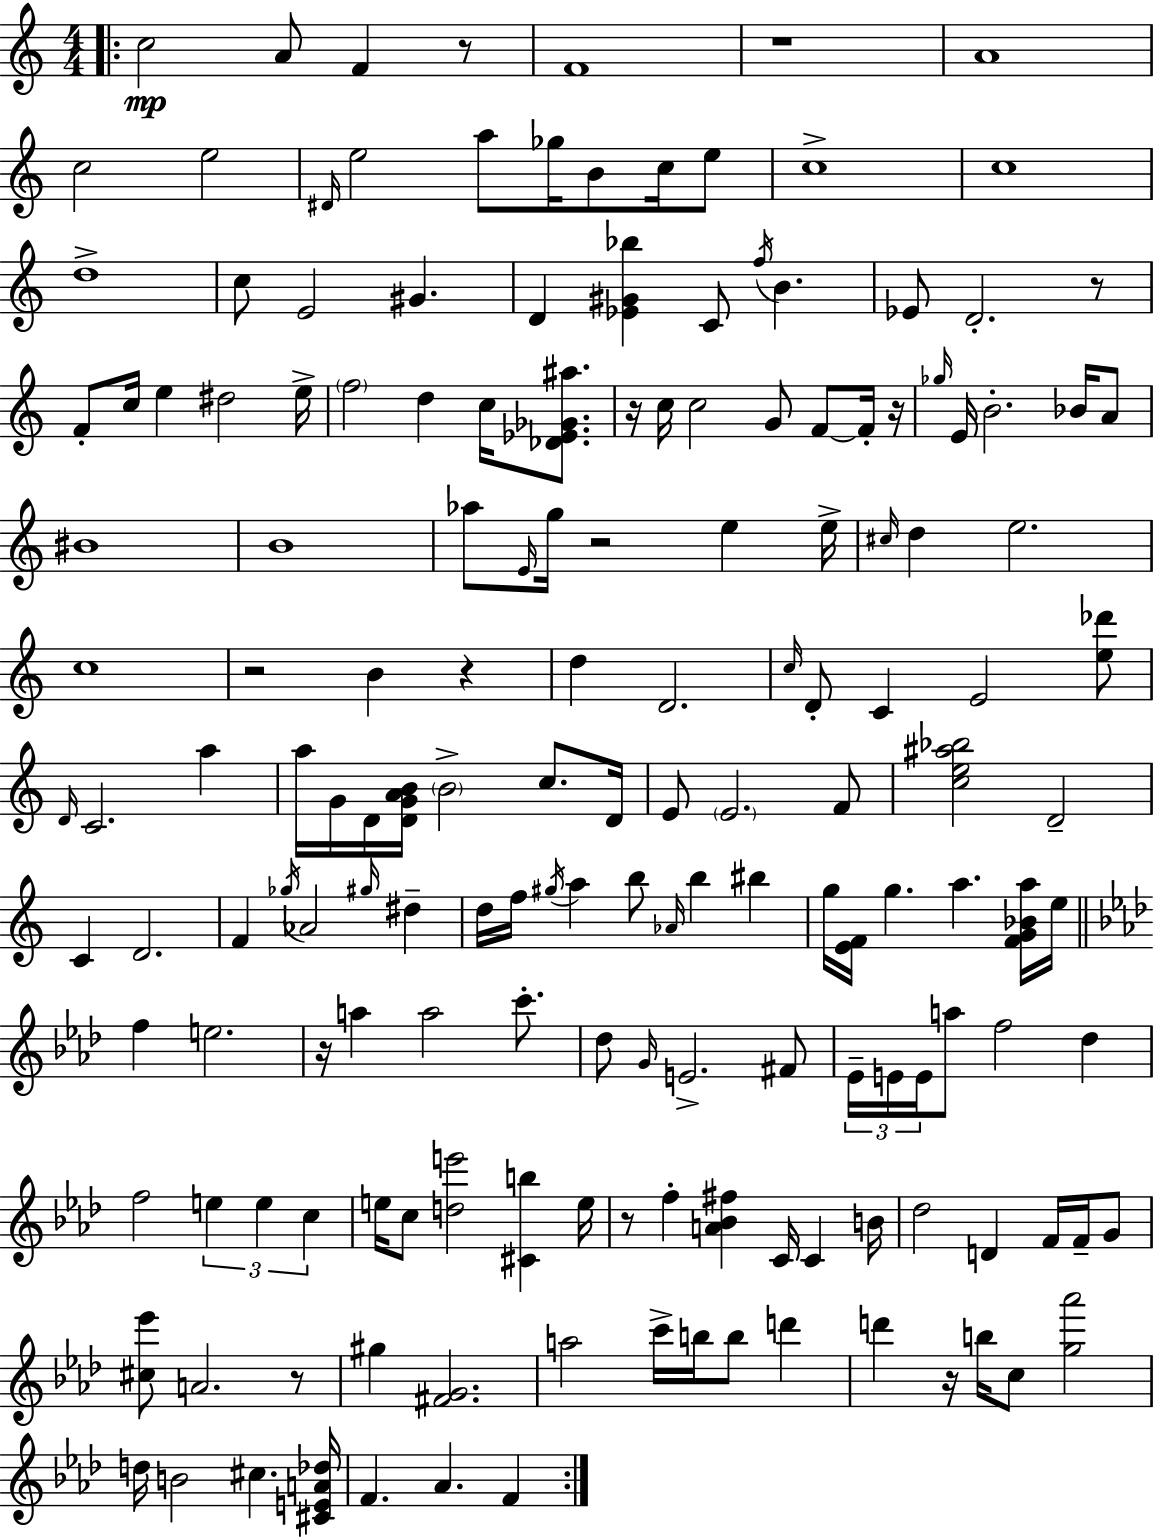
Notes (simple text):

C5/h A4/e F4/q R/e F4/w R/w A4/w C5/h E5/h {D#4/s} E5/h A5/e Gb5/s B4/e C5/s E5/e C5/w C5/w D5/w C5/e E4/h G#4/q. D4/q [Eb4,G#4,Bb5]/q C4/e {F5/s} B4/q. Eb4/e D4/h. R/e F4/e C5/s E5/q D#5/h E5/s F5/h D5/q C5/s [Db4,Eb4,Gb4,A#5]/e. R/s C5/s C5/h G4/e F4/e F4/s R/s {Gb5/s} E4/s B4/h. Bb4/s A4/e B#4/w B4/w Ab5/e {E4/s} G5/s R/h E5/q E5/s {C#5/s} D5/q E5/h. C5/w R/h B4/q R/q D5/q D4/h. {C5/s} D4/e C4/q E4/h [E5,Db6]/e {D4/s} C4/h. A5/q A5/s G4/s D4/s [D4,G4,A4,B4]/s B4/h C5/e. D4/s E4/e E4/h. F4/e [C5,E5,A#5,Bb5]/h D4/h C4/q D4/h. F4/q {Gb5/s} Ab4/h {G#5/s} D#5/q D5/s F5/s {G#5/s} A5/q B5/e {Ab4/s} B5/q B#5/q G5/s [E4,F4]/s G5/q. A5/q. [F4,G4,Bb4,A5]/s E5/s F5/q E5/h. R/s A5/q A5/h C6/e. Db5/e {G4/s} E4/h. F#4/e 3(Eb4/s E4/s E4/s) A5/e F5/h Db5/q F5/h 3(E5/q E5/q C5/q) E5/s C5/e [D5,E6]/h [C#4,B5]/q E5/s R/e F5/q [A4,Bb4,F#5]/q C4/s C4/q B4/s Db5/h D4/q F4/s F4/s G4/e [C#5,Eb6]/e A4/h. R/e G#5/q [F#4,G4]/h. A5/h C6/s B5/s B5/e D6/q D6/q R/s B5/s C5/e [G5,Ab6]/h D5/s B4/h C#5/q. [C#4,E4,A4,Db5]/s F4/q. Ab4/q. F4/q